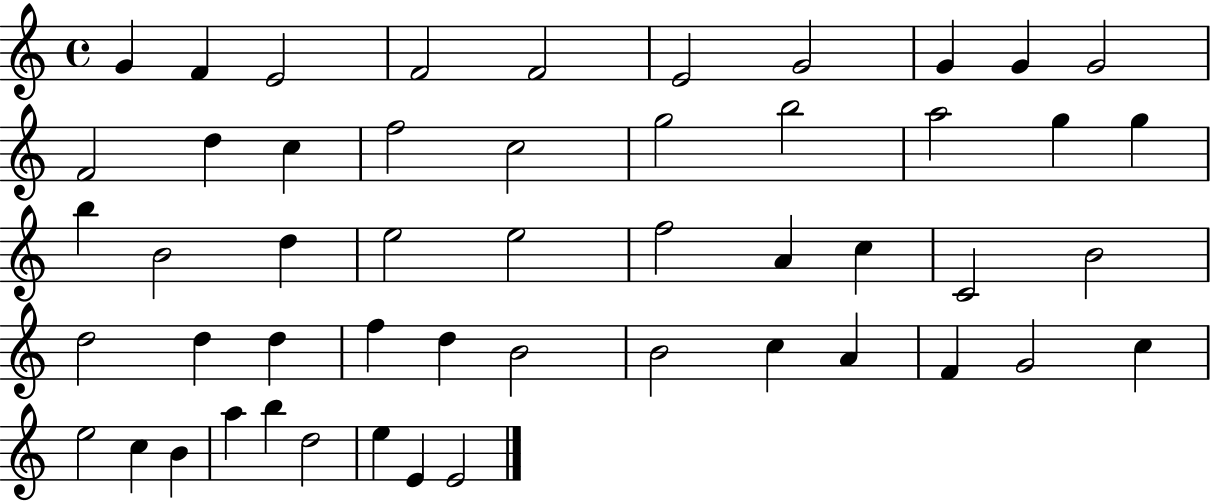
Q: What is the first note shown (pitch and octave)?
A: G4